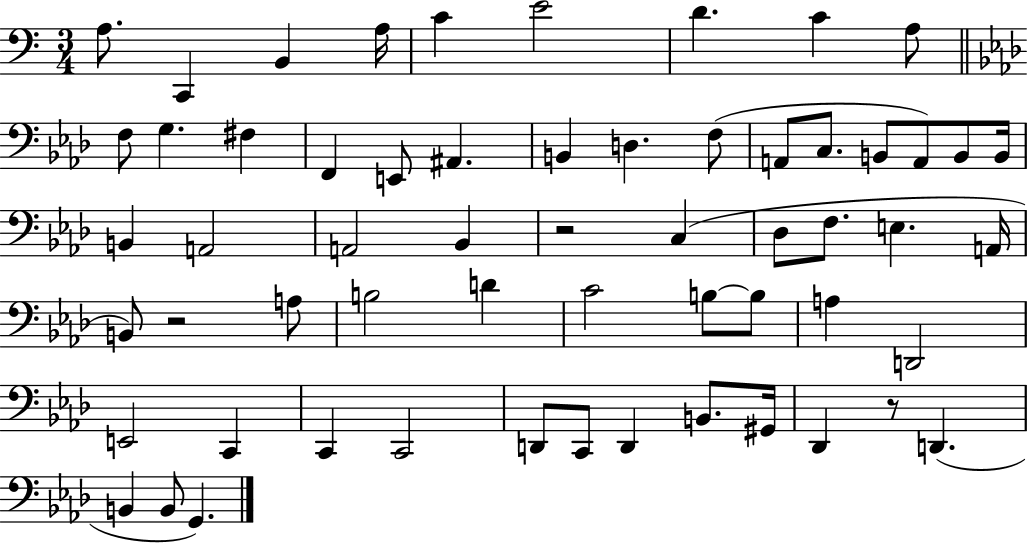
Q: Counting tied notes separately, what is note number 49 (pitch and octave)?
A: D2